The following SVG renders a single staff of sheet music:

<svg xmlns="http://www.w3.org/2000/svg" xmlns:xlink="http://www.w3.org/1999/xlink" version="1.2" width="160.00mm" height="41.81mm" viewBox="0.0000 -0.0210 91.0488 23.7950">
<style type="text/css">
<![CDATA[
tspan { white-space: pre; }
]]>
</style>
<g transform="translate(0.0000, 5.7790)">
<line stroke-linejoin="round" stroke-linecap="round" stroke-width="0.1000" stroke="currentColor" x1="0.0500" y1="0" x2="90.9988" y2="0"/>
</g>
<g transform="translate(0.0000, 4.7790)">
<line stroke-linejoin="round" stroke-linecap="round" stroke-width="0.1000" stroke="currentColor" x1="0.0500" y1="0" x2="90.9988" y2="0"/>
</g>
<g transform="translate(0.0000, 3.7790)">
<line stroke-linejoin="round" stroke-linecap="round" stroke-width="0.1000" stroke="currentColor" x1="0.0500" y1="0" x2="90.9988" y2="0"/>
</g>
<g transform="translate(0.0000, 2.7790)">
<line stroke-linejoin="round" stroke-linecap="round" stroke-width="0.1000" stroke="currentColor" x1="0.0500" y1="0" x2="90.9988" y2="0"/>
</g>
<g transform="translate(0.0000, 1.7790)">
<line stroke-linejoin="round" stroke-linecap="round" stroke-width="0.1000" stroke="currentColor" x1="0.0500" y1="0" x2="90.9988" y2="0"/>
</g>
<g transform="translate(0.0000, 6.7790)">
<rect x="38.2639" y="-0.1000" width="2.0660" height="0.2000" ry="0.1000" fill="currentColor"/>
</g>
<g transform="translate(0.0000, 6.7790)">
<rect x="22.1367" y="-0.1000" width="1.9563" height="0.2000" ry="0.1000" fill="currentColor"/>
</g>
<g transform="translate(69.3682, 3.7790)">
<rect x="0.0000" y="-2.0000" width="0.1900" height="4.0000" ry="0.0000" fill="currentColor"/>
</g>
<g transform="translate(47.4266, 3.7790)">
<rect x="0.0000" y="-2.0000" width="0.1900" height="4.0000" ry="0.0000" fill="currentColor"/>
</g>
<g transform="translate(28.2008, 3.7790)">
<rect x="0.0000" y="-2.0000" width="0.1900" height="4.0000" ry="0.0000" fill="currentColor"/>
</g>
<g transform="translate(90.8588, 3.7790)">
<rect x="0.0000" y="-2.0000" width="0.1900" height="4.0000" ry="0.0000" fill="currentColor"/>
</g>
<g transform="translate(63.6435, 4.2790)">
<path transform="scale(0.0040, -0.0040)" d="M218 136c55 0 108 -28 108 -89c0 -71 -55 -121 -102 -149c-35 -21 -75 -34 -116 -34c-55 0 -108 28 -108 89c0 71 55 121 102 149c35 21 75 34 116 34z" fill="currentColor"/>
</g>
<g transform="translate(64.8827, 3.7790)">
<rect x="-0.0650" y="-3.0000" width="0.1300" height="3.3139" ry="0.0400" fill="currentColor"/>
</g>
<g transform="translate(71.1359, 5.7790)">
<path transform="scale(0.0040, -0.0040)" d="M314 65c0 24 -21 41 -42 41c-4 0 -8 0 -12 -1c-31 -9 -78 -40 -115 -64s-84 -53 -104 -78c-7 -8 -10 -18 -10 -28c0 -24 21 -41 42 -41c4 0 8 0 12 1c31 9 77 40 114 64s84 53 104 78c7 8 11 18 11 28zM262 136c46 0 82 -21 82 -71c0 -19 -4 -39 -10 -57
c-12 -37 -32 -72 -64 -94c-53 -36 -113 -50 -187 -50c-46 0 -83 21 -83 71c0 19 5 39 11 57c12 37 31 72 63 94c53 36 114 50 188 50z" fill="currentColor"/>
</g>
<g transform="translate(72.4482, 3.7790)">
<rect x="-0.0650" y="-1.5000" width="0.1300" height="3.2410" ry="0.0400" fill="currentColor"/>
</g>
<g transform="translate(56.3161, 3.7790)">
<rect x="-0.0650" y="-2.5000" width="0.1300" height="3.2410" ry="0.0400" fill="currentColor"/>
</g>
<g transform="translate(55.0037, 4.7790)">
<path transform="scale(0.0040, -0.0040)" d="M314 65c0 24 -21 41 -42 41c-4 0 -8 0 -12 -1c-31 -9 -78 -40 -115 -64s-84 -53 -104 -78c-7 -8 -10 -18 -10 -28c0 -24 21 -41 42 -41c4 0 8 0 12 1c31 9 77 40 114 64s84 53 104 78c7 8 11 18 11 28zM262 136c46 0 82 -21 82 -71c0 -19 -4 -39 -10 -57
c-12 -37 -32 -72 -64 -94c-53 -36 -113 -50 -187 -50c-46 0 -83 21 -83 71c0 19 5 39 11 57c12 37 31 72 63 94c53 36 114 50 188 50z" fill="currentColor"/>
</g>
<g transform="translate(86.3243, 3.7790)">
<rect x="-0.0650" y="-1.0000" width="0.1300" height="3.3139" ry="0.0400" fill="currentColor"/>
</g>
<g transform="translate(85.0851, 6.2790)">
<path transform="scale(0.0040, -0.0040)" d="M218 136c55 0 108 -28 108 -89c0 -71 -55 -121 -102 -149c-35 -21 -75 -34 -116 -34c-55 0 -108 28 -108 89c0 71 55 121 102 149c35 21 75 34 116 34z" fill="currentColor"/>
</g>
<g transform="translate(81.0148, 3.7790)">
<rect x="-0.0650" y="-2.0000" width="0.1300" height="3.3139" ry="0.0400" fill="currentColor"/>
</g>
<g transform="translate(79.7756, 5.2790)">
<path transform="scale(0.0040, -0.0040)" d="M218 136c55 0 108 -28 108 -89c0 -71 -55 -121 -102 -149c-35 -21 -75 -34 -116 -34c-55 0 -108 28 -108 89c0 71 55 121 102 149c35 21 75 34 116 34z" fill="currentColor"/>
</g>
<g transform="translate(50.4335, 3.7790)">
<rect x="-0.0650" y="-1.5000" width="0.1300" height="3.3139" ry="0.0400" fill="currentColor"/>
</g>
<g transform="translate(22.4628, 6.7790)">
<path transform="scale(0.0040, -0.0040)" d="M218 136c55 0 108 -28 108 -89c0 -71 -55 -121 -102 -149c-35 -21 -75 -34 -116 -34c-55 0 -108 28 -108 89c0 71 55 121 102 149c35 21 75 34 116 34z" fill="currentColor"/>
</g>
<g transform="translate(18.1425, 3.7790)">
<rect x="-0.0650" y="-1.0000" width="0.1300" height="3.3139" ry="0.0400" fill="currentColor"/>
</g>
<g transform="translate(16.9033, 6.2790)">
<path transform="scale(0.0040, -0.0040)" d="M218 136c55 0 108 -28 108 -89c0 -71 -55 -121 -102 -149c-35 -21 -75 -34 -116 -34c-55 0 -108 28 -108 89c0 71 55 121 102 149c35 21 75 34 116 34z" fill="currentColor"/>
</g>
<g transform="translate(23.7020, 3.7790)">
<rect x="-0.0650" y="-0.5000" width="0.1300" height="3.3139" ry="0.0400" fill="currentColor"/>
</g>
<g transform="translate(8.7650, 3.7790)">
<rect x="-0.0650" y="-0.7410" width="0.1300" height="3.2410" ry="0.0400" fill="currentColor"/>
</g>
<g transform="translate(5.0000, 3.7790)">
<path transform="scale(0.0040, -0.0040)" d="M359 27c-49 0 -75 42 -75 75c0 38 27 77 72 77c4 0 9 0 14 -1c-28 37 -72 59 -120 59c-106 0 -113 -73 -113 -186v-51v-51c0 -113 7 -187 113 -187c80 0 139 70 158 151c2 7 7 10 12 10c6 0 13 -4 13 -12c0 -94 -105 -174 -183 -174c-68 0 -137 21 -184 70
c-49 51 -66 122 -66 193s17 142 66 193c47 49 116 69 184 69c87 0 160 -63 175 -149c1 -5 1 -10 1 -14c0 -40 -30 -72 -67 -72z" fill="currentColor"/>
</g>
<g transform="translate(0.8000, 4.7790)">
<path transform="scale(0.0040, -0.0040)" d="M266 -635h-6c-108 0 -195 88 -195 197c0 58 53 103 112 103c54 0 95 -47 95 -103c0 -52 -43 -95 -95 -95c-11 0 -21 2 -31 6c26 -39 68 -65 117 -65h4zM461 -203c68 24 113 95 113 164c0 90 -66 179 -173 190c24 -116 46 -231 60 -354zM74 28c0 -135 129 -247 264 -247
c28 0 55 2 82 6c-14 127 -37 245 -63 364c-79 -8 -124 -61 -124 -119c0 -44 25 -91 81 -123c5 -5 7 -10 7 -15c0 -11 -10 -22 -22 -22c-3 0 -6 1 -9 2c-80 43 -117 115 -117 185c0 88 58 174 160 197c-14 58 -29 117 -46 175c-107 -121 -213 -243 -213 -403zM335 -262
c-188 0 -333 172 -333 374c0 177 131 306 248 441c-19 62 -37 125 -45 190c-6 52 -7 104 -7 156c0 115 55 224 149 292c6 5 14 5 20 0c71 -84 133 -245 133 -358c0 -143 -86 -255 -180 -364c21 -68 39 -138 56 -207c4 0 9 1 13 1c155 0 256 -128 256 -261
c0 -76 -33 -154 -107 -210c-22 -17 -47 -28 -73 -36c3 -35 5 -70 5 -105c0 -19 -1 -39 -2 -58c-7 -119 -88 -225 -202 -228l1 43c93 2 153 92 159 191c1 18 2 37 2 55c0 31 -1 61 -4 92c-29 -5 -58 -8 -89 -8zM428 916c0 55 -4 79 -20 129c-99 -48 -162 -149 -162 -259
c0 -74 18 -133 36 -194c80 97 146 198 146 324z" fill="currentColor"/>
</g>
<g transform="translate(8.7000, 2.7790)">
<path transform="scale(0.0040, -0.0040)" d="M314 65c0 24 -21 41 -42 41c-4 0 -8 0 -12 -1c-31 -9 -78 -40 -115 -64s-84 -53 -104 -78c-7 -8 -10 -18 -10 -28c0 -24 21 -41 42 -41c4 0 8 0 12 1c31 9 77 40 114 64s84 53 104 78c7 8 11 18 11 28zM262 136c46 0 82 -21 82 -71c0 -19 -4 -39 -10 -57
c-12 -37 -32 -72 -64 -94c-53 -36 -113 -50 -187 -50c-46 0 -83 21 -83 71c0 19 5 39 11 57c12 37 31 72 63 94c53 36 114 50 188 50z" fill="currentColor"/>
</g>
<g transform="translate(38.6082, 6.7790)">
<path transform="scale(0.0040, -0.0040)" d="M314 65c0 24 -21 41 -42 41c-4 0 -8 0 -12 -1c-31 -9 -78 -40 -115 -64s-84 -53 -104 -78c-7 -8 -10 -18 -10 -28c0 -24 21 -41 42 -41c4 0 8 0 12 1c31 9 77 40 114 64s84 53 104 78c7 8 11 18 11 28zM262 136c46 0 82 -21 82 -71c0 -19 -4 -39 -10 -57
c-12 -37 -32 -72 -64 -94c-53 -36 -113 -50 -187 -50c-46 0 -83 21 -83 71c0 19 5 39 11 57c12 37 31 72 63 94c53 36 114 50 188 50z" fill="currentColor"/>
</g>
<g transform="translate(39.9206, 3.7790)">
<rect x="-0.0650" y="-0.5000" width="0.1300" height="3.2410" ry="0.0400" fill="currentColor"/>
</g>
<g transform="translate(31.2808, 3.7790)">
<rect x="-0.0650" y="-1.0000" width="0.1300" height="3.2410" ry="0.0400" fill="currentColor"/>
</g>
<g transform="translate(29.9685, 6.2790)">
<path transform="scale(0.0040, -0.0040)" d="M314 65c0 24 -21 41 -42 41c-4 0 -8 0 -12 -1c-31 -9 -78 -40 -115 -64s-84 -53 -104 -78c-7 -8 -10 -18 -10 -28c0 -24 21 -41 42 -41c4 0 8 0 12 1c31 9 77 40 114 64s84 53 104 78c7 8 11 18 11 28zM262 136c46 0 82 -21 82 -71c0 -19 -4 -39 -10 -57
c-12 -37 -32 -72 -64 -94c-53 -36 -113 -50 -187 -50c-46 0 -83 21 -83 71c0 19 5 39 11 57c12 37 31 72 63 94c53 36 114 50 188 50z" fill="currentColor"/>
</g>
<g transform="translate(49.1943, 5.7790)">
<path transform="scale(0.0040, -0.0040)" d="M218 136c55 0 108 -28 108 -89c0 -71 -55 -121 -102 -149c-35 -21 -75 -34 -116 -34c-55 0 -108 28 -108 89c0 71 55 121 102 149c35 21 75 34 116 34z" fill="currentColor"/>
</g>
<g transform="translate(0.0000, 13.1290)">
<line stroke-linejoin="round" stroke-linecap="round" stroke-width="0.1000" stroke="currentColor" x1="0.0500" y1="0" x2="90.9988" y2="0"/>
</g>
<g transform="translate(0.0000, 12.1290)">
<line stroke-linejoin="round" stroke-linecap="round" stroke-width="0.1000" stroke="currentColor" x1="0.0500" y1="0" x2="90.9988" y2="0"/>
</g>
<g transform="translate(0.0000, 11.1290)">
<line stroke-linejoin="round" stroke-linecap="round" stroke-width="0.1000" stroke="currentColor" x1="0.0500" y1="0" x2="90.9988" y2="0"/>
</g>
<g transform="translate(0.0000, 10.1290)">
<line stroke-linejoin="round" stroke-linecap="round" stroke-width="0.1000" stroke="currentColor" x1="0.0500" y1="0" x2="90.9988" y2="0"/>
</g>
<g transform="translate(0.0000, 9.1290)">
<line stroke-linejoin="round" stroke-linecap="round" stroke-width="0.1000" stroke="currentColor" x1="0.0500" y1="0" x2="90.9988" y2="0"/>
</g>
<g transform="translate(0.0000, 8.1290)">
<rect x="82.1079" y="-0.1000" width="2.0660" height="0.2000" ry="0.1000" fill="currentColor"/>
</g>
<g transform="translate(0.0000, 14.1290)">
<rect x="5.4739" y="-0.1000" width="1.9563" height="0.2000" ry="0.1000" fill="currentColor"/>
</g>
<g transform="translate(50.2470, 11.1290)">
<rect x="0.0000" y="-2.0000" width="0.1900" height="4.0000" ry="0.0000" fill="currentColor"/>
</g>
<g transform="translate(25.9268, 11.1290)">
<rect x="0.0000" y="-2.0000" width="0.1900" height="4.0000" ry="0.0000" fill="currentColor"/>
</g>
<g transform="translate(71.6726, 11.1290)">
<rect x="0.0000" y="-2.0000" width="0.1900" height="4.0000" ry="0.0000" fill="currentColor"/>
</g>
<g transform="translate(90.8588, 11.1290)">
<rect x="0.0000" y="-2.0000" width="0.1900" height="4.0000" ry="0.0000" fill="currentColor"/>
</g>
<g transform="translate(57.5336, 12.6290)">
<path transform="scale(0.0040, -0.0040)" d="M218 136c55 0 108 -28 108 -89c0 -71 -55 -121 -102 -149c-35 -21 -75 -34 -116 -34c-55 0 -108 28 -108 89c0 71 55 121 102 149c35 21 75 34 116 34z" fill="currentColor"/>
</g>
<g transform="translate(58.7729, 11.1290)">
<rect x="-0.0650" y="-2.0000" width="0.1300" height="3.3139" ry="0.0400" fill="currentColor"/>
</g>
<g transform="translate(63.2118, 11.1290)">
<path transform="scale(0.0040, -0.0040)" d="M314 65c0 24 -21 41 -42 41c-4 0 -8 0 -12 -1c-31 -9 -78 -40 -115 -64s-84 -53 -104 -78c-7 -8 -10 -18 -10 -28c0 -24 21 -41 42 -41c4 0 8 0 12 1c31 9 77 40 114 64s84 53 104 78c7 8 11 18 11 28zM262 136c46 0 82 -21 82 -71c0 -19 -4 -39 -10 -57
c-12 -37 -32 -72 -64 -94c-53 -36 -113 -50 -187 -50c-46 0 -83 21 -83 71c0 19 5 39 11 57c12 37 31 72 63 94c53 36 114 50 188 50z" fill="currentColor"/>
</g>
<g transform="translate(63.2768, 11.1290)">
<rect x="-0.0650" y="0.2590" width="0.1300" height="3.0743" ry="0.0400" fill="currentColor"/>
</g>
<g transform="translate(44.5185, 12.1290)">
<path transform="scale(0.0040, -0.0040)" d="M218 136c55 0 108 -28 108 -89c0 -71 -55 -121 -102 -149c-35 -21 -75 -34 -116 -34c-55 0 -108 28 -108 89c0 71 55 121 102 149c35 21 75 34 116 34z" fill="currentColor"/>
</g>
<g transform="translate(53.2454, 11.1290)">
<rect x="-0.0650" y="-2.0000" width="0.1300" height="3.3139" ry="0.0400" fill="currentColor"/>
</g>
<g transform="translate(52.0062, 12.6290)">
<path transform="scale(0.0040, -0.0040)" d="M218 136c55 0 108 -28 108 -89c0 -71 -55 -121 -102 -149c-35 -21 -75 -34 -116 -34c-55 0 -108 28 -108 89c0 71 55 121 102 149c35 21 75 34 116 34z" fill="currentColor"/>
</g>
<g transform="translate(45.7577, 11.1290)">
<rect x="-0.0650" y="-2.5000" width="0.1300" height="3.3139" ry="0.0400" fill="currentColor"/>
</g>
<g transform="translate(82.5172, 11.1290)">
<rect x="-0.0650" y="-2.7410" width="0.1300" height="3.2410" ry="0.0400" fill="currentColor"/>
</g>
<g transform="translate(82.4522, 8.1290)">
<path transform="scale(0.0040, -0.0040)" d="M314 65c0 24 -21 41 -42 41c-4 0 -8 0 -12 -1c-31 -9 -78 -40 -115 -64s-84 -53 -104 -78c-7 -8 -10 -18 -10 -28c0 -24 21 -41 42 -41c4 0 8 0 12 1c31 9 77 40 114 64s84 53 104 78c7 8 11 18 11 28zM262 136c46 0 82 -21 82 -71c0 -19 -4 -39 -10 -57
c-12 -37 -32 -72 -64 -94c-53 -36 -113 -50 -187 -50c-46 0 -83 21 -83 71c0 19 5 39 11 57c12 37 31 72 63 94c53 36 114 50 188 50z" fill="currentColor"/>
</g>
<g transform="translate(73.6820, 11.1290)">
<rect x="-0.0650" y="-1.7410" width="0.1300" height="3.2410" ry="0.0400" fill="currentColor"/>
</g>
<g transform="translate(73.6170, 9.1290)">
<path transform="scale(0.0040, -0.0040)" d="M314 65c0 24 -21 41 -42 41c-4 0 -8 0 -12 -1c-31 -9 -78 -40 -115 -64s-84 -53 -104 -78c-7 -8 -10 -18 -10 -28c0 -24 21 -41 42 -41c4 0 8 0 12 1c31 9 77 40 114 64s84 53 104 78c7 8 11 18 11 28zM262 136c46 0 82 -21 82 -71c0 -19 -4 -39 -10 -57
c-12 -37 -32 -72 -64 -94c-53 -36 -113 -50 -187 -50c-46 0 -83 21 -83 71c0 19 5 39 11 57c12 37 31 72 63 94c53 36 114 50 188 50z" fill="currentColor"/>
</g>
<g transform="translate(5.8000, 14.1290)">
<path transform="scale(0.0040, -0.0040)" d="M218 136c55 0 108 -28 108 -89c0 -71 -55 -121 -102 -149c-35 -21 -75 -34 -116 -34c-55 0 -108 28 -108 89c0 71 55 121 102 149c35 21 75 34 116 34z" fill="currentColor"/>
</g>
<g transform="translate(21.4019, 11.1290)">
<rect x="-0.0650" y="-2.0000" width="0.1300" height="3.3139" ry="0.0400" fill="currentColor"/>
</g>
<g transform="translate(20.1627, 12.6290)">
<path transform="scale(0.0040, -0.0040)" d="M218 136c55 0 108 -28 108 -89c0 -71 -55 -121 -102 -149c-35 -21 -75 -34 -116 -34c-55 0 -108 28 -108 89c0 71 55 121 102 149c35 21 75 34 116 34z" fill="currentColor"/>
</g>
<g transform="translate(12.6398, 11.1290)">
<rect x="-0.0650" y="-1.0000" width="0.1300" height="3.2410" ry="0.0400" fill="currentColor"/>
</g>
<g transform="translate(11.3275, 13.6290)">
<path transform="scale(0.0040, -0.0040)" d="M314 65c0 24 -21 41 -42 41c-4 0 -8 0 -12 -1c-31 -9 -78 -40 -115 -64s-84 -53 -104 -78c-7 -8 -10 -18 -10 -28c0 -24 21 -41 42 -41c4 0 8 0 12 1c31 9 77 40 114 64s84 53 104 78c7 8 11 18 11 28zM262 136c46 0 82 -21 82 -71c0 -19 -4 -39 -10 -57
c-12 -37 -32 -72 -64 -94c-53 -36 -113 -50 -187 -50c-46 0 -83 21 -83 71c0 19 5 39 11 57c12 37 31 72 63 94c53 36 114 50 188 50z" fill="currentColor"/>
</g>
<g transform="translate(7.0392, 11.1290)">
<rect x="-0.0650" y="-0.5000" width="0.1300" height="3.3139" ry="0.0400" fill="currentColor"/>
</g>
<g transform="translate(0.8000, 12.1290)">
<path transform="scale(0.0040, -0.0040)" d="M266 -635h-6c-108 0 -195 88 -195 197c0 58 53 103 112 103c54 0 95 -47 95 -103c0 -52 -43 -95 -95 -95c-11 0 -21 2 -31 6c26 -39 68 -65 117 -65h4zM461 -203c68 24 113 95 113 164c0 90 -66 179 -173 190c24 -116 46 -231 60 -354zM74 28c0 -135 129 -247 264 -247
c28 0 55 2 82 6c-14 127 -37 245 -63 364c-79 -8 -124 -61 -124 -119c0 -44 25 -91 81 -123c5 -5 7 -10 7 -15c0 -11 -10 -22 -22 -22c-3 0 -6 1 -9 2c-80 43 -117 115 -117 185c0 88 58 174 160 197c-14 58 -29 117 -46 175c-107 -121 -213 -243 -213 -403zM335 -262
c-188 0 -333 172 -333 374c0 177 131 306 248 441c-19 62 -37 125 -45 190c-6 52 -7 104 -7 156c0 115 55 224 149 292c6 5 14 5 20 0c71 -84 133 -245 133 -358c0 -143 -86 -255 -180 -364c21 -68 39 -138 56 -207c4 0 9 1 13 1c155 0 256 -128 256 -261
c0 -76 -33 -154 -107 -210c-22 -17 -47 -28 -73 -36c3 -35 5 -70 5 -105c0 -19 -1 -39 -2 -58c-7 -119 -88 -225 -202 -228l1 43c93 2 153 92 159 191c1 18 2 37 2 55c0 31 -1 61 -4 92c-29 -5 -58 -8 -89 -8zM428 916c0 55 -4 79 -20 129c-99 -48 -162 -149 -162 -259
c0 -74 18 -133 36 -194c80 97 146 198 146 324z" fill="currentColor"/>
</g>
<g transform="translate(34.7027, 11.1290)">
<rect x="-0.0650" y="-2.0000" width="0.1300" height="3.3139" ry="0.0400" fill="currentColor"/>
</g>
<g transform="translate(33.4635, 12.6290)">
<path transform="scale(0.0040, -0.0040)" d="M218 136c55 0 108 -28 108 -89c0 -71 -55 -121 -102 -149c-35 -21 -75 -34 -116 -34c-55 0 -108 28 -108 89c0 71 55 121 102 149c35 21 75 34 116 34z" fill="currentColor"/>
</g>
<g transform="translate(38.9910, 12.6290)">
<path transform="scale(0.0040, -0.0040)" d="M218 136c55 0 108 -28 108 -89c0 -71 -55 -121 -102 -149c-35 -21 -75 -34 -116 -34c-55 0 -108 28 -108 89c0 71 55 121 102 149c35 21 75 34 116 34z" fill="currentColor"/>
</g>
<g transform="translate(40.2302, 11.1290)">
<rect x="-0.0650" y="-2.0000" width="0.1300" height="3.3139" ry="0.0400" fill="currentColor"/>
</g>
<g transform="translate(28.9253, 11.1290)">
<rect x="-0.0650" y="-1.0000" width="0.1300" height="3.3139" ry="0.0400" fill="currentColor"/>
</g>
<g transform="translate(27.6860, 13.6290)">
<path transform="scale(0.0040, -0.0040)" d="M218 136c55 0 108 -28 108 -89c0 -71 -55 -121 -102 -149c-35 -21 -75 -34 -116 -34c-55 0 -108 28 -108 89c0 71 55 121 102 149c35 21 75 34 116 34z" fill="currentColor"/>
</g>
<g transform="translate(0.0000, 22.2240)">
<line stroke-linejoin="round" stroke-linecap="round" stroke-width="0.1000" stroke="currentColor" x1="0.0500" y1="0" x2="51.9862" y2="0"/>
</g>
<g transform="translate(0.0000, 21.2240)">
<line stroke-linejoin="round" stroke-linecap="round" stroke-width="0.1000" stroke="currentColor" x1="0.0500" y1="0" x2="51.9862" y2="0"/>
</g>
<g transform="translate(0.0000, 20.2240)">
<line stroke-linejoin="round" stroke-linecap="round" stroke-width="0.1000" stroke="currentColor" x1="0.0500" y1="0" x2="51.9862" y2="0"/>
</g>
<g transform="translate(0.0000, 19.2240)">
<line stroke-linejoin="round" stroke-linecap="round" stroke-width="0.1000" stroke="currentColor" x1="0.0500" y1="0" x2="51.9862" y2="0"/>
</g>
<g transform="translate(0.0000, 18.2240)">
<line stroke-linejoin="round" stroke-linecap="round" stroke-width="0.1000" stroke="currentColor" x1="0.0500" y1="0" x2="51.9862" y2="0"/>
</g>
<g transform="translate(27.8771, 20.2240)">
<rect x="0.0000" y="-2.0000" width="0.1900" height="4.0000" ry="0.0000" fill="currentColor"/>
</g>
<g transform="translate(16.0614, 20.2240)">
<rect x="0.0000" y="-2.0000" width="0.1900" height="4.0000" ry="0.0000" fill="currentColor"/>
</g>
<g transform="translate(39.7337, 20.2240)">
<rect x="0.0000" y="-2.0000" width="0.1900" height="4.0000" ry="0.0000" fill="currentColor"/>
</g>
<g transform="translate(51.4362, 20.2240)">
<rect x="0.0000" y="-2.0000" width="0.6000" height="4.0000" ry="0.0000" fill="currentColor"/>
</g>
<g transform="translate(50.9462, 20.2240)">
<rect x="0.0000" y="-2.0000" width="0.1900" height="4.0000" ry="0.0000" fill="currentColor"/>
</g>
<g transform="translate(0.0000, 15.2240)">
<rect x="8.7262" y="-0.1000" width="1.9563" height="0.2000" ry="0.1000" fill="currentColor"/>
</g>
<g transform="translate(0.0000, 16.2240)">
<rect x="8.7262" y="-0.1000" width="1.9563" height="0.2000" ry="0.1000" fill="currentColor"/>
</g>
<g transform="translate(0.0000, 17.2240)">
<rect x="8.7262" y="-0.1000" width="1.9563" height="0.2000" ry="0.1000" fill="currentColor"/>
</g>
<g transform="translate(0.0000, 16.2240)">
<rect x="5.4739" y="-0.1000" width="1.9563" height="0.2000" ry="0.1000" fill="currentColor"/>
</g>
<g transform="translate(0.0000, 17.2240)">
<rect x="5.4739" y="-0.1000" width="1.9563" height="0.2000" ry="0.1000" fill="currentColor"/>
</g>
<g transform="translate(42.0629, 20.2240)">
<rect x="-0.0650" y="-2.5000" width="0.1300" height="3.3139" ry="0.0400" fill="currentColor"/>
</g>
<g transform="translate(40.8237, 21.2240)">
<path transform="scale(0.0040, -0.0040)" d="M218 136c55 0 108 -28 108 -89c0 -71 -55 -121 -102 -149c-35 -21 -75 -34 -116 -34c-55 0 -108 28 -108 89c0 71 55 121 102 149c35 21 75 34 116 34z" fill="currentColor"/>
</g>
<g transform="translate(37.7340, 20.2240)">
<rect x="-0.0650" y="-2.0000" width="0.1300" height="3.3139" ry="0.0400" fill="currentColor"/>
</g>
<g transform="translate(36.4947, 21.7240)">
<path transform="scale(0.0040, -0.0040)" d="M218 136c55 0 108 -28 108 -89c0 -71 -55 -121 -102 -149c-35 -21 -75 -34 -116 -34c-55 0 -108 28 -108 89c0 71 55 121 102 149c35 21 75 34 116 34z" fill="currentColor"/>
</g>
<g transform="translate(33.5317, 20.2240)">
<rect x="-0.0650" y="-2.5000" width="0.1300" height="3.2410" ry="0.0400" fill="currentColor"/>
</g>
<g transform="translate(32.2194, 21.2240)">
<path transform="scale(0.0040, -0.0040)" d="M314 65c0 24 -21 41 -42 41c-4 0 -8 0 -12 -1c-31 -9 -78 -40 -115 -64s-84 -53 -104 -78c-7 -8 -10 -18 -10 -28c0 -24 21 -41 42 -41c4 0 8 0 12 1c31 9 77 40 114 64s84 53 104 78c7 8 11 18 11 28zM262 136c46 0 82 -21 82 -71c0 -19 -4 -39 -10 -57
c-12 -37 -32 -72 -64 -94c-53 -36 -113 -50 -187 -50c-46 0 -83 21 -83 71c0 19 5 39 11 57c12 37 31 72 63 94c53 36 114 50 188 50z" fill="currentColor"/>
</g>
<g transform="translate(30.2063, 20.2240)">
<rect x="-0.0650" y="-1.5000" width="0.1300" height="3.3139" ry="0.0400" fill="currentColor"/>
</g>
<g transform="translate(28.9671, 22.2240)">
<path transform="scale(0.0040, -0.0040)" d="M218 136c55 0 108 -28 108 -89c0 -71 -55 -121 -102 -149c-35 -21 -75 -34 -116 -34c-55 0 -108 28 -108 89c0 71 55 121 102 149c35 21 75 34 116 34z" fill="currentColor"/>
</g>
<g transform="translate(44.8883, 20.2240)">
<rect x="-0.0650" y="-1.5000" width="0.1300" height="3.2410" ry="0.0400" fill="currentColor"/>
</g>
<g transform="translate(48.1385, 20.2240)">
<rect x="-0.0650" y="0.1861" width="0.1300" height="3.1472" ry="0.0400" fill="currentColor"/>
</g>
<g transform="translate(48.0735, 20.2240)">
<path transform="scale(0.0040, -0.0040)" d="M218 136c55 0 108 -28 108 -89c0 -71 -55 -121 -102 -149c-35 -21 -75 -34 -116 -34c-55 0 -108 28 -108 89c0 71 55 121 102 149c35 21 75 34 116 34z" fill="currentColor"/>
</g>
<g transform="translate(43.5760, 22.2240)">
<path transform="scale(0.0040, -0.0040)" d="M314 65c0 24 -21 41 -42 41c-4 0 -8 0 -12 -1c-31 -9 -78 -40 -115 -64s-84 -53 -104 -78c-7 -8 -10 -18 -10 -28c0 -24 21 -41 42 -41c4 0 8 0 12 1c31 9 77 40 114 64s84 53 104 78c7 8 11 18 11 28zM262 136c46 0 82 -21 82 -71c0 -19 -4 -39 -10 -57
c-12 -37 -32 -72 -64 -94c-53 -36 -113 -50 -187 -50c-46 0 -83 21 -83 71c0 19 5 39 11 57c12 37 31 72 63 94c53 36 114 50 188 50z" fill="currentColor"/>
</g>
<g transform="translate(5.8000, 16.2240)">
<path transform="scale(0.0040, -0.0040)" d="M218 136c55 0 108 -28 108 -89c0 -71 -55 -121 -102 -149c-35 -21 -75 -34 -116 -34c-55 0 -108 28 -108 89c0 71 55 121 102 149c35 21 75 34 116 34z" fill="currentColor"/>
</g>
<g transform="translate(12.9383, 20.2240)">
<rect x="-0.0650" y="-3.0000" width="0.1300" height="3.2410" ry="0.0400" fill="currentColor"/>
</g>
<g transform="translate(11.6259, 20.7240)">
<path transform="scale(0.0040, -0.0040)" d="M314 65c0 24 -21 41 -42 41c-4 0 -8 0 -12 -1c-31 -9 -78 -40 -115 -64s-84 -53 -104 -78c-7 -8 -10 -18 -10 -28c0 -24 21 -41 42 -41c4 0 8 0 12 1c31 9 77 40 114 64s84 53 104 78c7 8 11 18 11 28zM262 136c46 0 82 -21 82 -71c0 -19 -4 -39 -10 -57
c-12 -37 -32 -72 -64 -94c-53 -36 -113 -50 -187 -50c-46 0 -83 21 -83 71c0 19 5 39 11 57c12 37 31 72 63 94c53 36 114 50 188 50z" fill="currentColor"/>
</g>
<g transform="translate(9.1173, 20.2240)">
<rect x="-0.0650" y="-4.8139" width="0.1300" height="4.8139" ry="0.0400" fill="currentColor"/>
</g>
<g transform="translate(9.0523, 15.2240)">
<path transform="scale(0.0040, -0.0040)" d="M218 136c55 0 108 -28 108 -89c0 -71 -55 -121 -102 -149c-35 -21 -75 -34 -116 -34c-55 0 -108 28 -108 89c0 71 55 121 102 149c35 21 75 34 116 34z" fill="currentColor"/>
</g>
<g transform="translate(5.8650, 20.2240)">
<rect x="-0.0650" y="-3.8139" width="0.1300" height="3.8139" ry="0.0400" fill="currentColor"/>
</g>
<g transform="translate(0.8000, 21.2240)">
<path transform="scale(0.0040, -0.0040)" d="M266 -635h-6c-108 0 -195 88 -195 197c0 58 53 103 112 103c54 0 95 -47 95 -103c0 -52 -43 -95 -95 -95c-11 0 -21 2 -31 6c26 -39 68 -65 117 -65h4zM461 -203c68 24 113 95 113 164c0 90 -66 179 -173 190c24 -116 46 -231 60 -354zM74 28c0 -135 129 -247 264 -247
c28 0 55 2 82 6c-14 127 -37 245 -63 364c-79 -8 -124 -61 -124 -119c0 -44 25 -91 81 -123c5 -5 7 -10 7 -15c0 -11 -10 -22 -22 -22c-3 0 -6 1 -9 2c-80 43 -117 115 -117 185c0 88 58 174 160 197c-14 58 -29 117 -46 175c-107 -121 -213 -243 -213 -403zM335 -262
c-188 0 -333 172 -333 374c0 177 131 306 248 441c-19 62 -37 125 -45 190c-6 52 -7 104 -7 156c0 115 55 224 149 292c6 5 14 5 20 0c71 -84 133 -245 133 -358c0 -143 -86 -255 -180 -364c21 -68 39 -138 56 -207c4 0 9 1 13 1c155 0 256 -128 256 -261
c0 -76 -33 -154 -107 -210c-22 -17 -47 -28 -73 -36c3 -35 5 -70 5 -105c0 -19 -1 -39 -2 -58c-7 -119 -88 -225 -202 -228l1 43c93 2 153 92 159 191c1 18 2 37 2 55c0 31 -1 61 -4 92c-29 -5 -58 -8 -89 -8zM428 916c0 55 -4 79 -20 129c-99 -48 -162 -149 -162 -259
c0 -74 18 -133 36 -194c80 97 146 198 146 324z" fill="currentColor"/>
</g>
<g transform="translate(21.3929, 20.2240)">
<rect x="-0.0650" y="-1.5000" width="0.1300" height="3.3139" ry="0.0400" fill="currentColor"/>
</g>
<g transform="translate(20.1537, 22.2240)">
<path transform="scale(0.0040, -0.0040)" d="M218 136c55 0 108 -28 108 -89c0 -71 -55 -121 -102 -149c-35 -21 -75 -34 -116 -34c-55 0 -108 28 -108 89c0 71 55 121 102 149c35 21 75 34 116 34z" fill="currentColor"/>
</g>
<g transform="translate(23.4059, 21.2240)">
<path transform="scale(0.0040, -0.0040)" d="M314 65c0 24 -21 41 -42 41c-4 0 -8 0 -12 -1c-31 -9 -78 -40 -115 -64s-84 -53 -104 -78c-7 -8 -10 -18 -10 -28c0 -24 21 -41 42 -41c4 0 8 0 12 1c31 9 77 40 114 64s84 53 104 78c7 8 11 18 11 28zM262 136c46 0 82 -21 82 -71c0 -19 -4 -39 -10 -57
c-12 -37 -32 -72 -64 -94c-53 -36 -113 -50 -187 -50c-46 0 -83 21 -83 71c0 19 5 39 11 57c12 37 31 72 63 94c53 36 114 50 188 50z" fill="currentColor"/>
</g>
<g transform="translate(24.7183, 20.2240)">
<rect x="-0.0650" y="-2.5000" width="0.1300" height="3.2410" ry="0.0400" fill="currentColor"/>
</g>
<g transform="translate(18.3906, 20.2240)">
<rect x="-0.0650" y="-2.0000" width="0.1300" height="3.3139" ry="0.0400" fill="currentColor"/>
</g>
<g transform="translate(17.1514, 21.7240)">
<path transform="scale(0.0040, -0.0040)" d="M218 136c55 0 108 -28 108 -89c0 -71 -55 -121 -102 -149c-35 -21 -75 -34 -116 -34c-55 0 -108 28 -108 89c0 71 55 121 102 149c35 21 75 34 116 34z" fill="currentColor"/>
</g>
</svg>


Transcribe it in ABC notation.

X:1
T:
M:C
L:1/8
K:C
d4 D2 C2 | D4 C4 | E2 G4 A2 | E4 F2 D2 |
C2 D4 F2 | D2 F2 F2 G2 | F2 F2 B4 | f4 a4 |
c'2 e'2 A4 | F2 E2 G4 | E2 G4 F2 | G2 E4 B2 |]